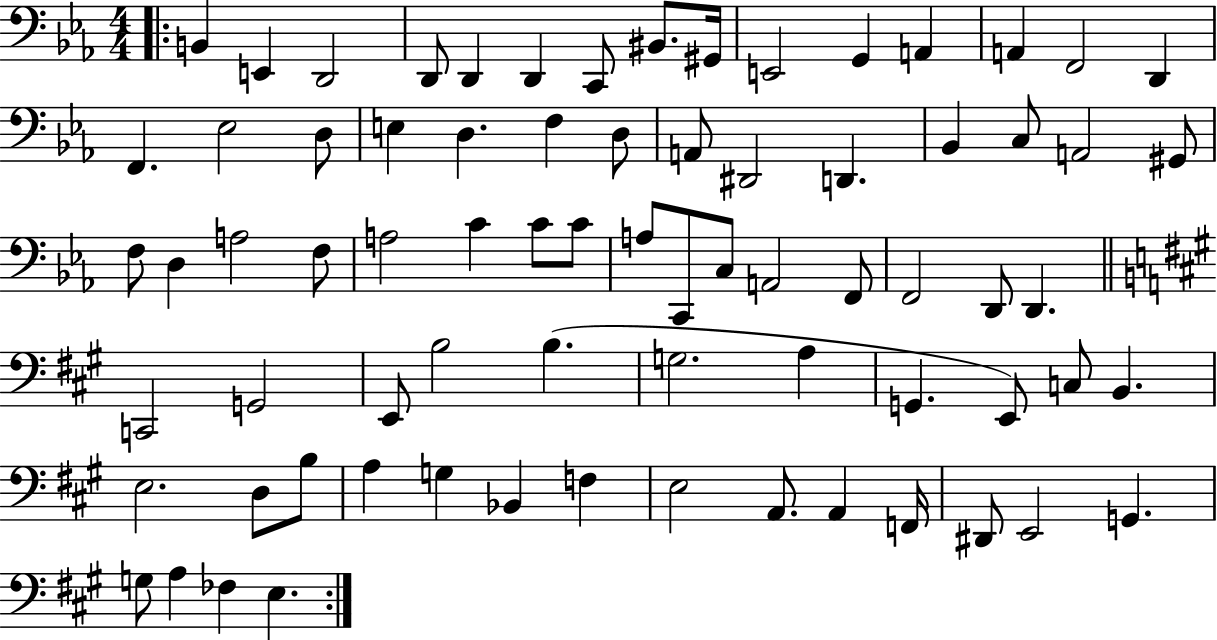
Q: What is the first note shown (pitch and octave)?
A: B2